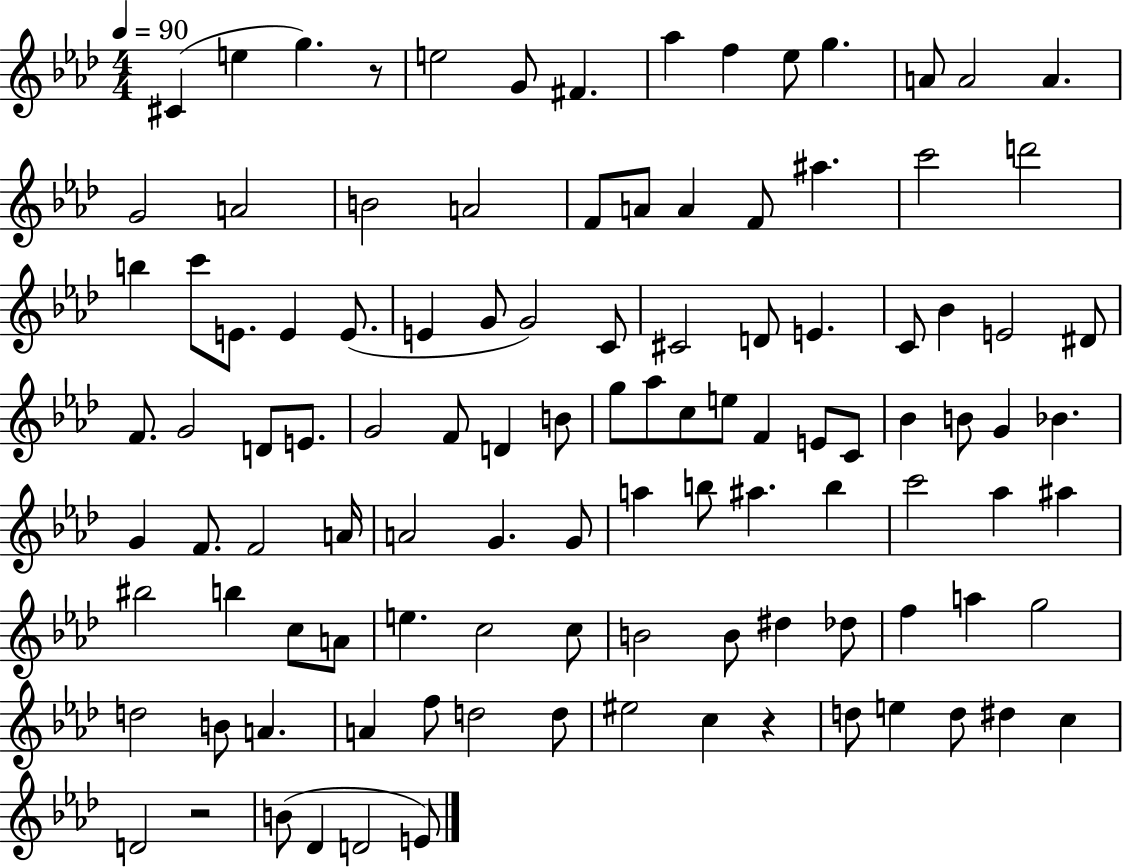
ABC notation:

X:1
T:
M:4/4
L:1/8
Q:1/4=90
K:Ab
(^C2 =e2 g3) z | =e4 G ^F3 | a2 f2 e g3 | =A =A4 =A3 |
G4 =A4 | =B4 =A4 | F =A =A2 F ^a3 | c'4 =d'4 |
=b2 c' =E3/2 =E2 (=E3/2 | =E2 G G4) C | ^C4 =D =E3 | C B2 =E4 ^D |
F3/2 G4 =D =E3/2 | G4 F =D2 =B | g a c =e F2 =E C | B2 =B G2 _B3 |
G2 F3/2 F4 =A/2 | =A4 G3 G | =a2 =b ^a3 =b2 | c'4 a2 ^a2 |
^b4 =b2 c =A | =e3 c4 c | =B4 =B ^d2 _d | f2 =a2 g4 |
=d4 =B =A3 | =A2 f =d4 =d | ^e4 c2 z2 | =d =e2 =d ^d2 c2 |
=D4 z4 | (=B D2 =D4 =E) |]